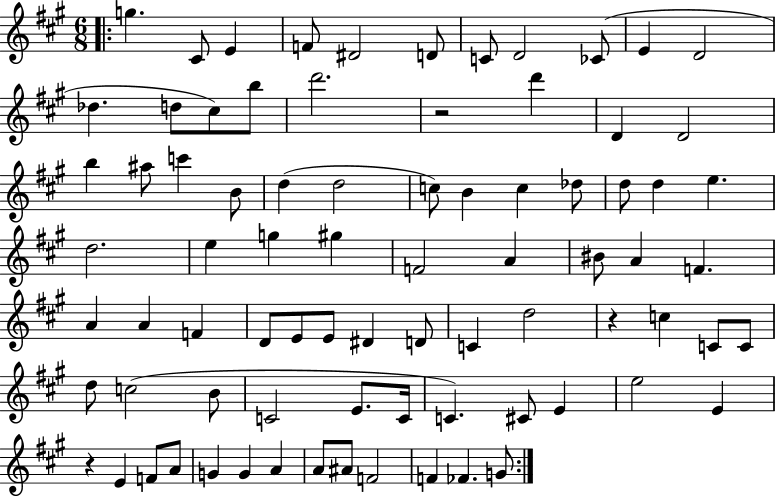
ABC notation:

X:1
T:
M:6/8
L:1/8
K:A
|: =g3 C E2 | =F ^D4 =D | =C D4 (_C | E2 D4 |
_d3 =d c) b | d'6 | z4 d'2 | D2 D4 |
b2 ^a =c'2 B | (d2 d4 | =c) B2 =c2 _d | d d2 e3 |
d6 | e2 =g2 ^g2 | =F4 A2 | ^B A2 =F3 |
A2 A2 =F2 | D E E ^D2 =D | =C2 d4 | z2 =c2 =C =C |
d (=c4 B | =C4 E3/2 =C/2 | =C3) ^C E2 | e4 E2 |
z2 E2 =F A | =G2 =G2 A2 | A ^A =F4 | =F2 _F3 =G :|